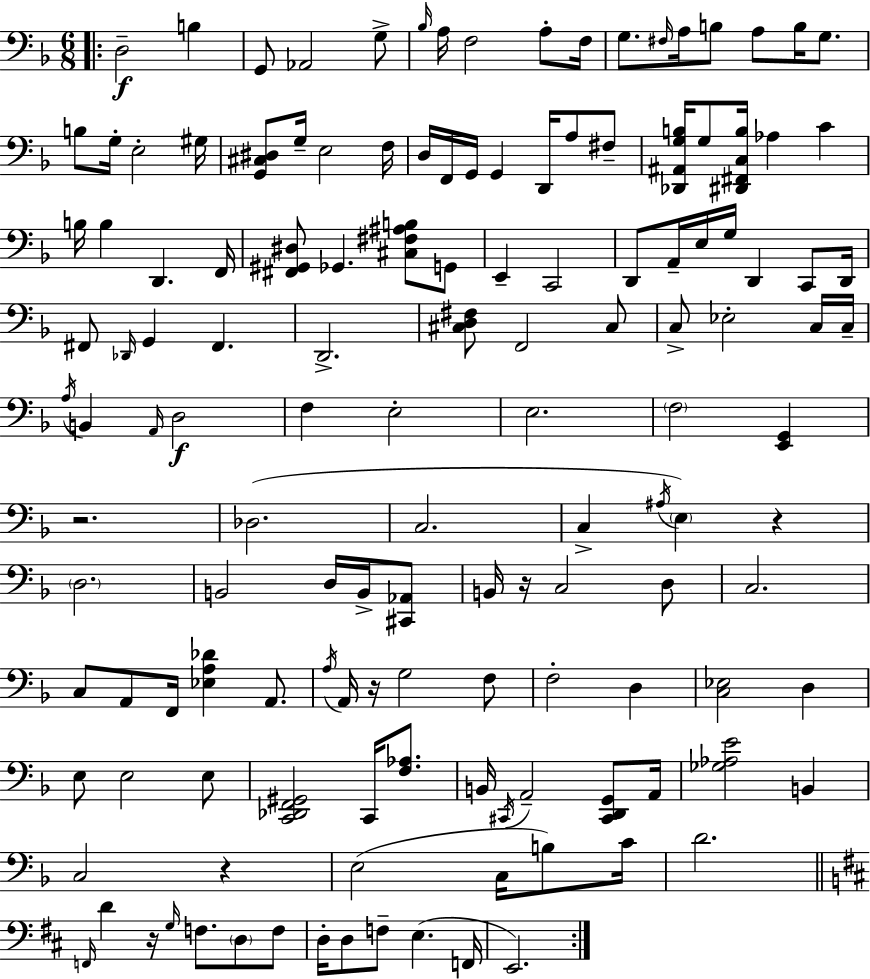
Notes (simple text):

D3/h B3/q G2/e Ab2/h G3/e {Bb3/s} A3/s F3/h A3/e F3/s G3/e. {F#3/s} A3/s B3/e A3/e B3/s G3/e. B3/e G3/s E3/h G#3/s [G2,C#3,D#3]/e G3/s E3/h F3/s D3/s F2/s G2/s G2/q D2/s A3/e F#3/e [Db2,A#2,G3,B3]/s G3/e [D#2,F#2,C3,B3]/s Ab3/q C4/q B3/s B3/q D2/q. F2/s [F#2,G#2,D#3]/e Gb2/q. [C#3,F#3,A#3,B3]/e G2/e E2/q C2/h D2/e A2/s E3/s G3/s D2/q C2/e D2/s F#2/e {Db2/s} G2/q F#2/q. D2/h. [C#3,D3,F#3]/e F2/h C#3/e C3/e Eb3/h C3/s C3/s {A3/s} B2/q {A2/s} D3/h F3/q E3/h E3/h. F3/h [E2,G2]/q R/h. Db3/h. C3/h. C3/q {A#3/s} E3/q R/q D3/h. B2/h D3/s B2/s [C#2,Ab2]/e B2/s R/s C3/h D3/e C3/h. C3/e A2/e F2/s [Eb3,A3,Db4]/q A2/e. {A3/s} A2/s R/s G3/h F3/e F3/h D3/q [C3,Eb3]/h D3/q E3/e E3/h E3/e [C2,Db2,F2,G#2]/h C2/s [F3,Ab3]/e. B2/s {C#2/s} A2/h [C#2,D2,G2]/e A2/s [Gb3,Ab3,E4]/h B2/q C3/h R/q E3/h C3/s B3/e C4/s D4/h. {F2/s} D4/q R/s {G3/s} F3/e. D3/e F3/e D3/s D3/e F3/e E3/q. F2/s E2/h.